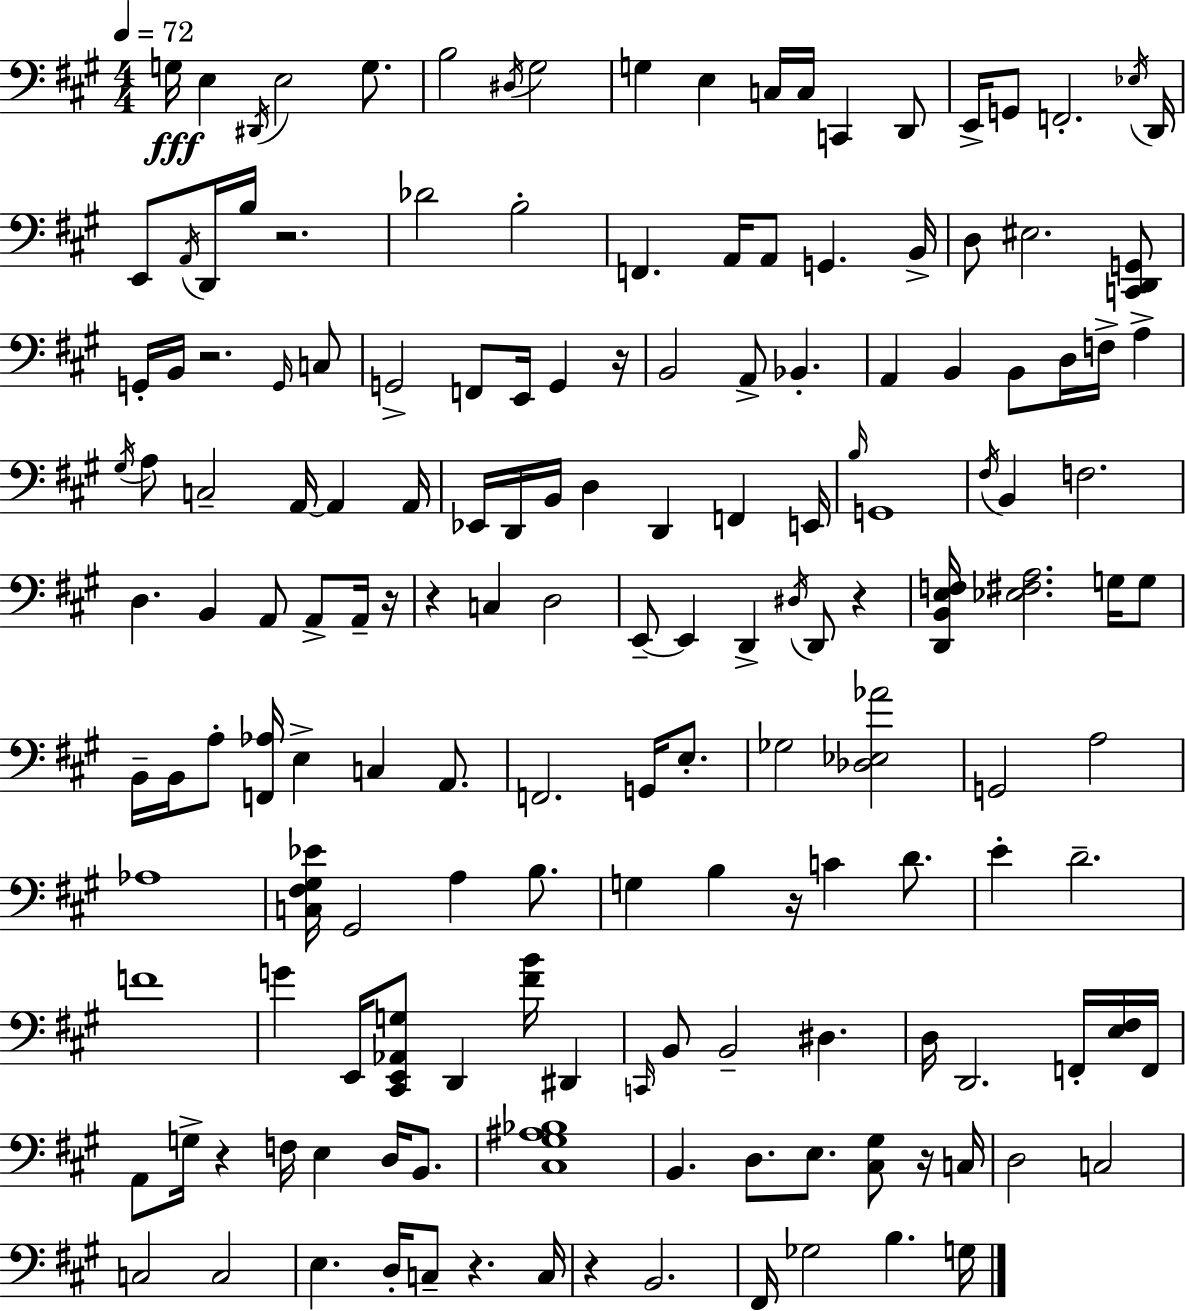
G3/s E3/q {D#2/s} E3/h G3/e. B3/h {D#3/s} G#3/h G3/q E3/q C3/s C3/s C2/q D2/e E2/s G2/e F2/h. {Eb3/s} D2/s E2/e {A2/s} D2/s B3/s R/h. Db4/h B3/h F2/q. A2/s A2/e G2/q. B2/s D3/e E#3/h. [C2,D2,G2]/e G2/s B2/s R/h. {G2/s} C3/e G2/h F2/e E2/s G2/q R/s B2/h A2/e Bb2/q. A2/q B2/q B2/e D3/s F3/s A3/q {G#3/s} A3/e C3/h A2/s A2/q A2/s Eb2/s D2/s B2/s D3/q D2/q F2/q E2/s {B3/s} G2/w {F#3/s} B2/q F3/h. D3/q. B2/q A2/e A2/e A2/s R/s R/q C3/q D3/h E2/e E2/q D2/q {D#3/s} D2/e R/q [D2,B2,E3,F3]/s [Eb3,F#3,A3]/h. G3/s G3/e B2/s B2/s A3/e [F2,Ab3]/s E3/q C3/q A2/e. F2/h. G2/s E3/e. Gb3/h [Db3,Eb3,Ab4]/h G2/h A3/h Ab3/w [C3,F#3,G#3,Eb4]/s G#2/h A3/q B3/e. G3/q B3/q R/s C4/q D4/e. E4/q D4/h. F4/w G4/q E2/s [C#2,E2,Ab2,G3]/e D2/q [F#4,B4]/s D#2/q {C2/s} B2/e B2/h D#3/q. D3/s D2/h. F2/s [E3,F#3]/s F2/s A2/e G3/s R/q F3/s E3/q D3/s B2/e. [C#3,G#3,A#3,Bb3]/w B2/q. D3/e. E3/e. [C#3,G#3]/e R/s C3/s D3/h C3/h C3/h C3/h E3/q. D3/s C3/e R/q. C3/s R/q B2/h. F#2/s Gb3/h B3/q. G3/s